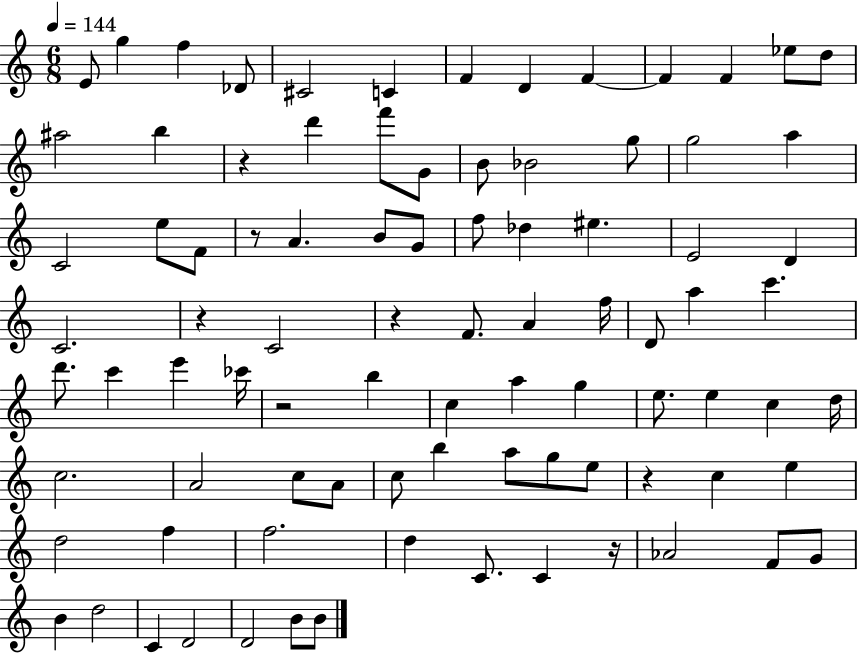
X:1
T:
M:6/8
L:1/8
Q:1/4=144
K:C
E g2 f2 _D | ^C4 =C2 | F2 D2 F2- | F2 F2 _e d |
^a4 b2 | z2 d'2 f' G | B _B4 g | g4 a2 |
C4 e F | z A3 B G | f _d2 ^e3 | E4 D2 |
C6 | z2 C4 | z2 F3/2 A2 f/2 | D a2 c'3 |
d'3/2 c'2 e'2 _c'/2 | z4 b2 | c2 a2 g2 | e3/2 e2 c2 d/2 |
c6 | A4 c A | c b2 a g e | z2 c2 e2 |
d4 f2 | f6 | d2 C3/2 C2 z/2 | _A4 F G |
B2 d4 | C2 D4 | D4 B B |]